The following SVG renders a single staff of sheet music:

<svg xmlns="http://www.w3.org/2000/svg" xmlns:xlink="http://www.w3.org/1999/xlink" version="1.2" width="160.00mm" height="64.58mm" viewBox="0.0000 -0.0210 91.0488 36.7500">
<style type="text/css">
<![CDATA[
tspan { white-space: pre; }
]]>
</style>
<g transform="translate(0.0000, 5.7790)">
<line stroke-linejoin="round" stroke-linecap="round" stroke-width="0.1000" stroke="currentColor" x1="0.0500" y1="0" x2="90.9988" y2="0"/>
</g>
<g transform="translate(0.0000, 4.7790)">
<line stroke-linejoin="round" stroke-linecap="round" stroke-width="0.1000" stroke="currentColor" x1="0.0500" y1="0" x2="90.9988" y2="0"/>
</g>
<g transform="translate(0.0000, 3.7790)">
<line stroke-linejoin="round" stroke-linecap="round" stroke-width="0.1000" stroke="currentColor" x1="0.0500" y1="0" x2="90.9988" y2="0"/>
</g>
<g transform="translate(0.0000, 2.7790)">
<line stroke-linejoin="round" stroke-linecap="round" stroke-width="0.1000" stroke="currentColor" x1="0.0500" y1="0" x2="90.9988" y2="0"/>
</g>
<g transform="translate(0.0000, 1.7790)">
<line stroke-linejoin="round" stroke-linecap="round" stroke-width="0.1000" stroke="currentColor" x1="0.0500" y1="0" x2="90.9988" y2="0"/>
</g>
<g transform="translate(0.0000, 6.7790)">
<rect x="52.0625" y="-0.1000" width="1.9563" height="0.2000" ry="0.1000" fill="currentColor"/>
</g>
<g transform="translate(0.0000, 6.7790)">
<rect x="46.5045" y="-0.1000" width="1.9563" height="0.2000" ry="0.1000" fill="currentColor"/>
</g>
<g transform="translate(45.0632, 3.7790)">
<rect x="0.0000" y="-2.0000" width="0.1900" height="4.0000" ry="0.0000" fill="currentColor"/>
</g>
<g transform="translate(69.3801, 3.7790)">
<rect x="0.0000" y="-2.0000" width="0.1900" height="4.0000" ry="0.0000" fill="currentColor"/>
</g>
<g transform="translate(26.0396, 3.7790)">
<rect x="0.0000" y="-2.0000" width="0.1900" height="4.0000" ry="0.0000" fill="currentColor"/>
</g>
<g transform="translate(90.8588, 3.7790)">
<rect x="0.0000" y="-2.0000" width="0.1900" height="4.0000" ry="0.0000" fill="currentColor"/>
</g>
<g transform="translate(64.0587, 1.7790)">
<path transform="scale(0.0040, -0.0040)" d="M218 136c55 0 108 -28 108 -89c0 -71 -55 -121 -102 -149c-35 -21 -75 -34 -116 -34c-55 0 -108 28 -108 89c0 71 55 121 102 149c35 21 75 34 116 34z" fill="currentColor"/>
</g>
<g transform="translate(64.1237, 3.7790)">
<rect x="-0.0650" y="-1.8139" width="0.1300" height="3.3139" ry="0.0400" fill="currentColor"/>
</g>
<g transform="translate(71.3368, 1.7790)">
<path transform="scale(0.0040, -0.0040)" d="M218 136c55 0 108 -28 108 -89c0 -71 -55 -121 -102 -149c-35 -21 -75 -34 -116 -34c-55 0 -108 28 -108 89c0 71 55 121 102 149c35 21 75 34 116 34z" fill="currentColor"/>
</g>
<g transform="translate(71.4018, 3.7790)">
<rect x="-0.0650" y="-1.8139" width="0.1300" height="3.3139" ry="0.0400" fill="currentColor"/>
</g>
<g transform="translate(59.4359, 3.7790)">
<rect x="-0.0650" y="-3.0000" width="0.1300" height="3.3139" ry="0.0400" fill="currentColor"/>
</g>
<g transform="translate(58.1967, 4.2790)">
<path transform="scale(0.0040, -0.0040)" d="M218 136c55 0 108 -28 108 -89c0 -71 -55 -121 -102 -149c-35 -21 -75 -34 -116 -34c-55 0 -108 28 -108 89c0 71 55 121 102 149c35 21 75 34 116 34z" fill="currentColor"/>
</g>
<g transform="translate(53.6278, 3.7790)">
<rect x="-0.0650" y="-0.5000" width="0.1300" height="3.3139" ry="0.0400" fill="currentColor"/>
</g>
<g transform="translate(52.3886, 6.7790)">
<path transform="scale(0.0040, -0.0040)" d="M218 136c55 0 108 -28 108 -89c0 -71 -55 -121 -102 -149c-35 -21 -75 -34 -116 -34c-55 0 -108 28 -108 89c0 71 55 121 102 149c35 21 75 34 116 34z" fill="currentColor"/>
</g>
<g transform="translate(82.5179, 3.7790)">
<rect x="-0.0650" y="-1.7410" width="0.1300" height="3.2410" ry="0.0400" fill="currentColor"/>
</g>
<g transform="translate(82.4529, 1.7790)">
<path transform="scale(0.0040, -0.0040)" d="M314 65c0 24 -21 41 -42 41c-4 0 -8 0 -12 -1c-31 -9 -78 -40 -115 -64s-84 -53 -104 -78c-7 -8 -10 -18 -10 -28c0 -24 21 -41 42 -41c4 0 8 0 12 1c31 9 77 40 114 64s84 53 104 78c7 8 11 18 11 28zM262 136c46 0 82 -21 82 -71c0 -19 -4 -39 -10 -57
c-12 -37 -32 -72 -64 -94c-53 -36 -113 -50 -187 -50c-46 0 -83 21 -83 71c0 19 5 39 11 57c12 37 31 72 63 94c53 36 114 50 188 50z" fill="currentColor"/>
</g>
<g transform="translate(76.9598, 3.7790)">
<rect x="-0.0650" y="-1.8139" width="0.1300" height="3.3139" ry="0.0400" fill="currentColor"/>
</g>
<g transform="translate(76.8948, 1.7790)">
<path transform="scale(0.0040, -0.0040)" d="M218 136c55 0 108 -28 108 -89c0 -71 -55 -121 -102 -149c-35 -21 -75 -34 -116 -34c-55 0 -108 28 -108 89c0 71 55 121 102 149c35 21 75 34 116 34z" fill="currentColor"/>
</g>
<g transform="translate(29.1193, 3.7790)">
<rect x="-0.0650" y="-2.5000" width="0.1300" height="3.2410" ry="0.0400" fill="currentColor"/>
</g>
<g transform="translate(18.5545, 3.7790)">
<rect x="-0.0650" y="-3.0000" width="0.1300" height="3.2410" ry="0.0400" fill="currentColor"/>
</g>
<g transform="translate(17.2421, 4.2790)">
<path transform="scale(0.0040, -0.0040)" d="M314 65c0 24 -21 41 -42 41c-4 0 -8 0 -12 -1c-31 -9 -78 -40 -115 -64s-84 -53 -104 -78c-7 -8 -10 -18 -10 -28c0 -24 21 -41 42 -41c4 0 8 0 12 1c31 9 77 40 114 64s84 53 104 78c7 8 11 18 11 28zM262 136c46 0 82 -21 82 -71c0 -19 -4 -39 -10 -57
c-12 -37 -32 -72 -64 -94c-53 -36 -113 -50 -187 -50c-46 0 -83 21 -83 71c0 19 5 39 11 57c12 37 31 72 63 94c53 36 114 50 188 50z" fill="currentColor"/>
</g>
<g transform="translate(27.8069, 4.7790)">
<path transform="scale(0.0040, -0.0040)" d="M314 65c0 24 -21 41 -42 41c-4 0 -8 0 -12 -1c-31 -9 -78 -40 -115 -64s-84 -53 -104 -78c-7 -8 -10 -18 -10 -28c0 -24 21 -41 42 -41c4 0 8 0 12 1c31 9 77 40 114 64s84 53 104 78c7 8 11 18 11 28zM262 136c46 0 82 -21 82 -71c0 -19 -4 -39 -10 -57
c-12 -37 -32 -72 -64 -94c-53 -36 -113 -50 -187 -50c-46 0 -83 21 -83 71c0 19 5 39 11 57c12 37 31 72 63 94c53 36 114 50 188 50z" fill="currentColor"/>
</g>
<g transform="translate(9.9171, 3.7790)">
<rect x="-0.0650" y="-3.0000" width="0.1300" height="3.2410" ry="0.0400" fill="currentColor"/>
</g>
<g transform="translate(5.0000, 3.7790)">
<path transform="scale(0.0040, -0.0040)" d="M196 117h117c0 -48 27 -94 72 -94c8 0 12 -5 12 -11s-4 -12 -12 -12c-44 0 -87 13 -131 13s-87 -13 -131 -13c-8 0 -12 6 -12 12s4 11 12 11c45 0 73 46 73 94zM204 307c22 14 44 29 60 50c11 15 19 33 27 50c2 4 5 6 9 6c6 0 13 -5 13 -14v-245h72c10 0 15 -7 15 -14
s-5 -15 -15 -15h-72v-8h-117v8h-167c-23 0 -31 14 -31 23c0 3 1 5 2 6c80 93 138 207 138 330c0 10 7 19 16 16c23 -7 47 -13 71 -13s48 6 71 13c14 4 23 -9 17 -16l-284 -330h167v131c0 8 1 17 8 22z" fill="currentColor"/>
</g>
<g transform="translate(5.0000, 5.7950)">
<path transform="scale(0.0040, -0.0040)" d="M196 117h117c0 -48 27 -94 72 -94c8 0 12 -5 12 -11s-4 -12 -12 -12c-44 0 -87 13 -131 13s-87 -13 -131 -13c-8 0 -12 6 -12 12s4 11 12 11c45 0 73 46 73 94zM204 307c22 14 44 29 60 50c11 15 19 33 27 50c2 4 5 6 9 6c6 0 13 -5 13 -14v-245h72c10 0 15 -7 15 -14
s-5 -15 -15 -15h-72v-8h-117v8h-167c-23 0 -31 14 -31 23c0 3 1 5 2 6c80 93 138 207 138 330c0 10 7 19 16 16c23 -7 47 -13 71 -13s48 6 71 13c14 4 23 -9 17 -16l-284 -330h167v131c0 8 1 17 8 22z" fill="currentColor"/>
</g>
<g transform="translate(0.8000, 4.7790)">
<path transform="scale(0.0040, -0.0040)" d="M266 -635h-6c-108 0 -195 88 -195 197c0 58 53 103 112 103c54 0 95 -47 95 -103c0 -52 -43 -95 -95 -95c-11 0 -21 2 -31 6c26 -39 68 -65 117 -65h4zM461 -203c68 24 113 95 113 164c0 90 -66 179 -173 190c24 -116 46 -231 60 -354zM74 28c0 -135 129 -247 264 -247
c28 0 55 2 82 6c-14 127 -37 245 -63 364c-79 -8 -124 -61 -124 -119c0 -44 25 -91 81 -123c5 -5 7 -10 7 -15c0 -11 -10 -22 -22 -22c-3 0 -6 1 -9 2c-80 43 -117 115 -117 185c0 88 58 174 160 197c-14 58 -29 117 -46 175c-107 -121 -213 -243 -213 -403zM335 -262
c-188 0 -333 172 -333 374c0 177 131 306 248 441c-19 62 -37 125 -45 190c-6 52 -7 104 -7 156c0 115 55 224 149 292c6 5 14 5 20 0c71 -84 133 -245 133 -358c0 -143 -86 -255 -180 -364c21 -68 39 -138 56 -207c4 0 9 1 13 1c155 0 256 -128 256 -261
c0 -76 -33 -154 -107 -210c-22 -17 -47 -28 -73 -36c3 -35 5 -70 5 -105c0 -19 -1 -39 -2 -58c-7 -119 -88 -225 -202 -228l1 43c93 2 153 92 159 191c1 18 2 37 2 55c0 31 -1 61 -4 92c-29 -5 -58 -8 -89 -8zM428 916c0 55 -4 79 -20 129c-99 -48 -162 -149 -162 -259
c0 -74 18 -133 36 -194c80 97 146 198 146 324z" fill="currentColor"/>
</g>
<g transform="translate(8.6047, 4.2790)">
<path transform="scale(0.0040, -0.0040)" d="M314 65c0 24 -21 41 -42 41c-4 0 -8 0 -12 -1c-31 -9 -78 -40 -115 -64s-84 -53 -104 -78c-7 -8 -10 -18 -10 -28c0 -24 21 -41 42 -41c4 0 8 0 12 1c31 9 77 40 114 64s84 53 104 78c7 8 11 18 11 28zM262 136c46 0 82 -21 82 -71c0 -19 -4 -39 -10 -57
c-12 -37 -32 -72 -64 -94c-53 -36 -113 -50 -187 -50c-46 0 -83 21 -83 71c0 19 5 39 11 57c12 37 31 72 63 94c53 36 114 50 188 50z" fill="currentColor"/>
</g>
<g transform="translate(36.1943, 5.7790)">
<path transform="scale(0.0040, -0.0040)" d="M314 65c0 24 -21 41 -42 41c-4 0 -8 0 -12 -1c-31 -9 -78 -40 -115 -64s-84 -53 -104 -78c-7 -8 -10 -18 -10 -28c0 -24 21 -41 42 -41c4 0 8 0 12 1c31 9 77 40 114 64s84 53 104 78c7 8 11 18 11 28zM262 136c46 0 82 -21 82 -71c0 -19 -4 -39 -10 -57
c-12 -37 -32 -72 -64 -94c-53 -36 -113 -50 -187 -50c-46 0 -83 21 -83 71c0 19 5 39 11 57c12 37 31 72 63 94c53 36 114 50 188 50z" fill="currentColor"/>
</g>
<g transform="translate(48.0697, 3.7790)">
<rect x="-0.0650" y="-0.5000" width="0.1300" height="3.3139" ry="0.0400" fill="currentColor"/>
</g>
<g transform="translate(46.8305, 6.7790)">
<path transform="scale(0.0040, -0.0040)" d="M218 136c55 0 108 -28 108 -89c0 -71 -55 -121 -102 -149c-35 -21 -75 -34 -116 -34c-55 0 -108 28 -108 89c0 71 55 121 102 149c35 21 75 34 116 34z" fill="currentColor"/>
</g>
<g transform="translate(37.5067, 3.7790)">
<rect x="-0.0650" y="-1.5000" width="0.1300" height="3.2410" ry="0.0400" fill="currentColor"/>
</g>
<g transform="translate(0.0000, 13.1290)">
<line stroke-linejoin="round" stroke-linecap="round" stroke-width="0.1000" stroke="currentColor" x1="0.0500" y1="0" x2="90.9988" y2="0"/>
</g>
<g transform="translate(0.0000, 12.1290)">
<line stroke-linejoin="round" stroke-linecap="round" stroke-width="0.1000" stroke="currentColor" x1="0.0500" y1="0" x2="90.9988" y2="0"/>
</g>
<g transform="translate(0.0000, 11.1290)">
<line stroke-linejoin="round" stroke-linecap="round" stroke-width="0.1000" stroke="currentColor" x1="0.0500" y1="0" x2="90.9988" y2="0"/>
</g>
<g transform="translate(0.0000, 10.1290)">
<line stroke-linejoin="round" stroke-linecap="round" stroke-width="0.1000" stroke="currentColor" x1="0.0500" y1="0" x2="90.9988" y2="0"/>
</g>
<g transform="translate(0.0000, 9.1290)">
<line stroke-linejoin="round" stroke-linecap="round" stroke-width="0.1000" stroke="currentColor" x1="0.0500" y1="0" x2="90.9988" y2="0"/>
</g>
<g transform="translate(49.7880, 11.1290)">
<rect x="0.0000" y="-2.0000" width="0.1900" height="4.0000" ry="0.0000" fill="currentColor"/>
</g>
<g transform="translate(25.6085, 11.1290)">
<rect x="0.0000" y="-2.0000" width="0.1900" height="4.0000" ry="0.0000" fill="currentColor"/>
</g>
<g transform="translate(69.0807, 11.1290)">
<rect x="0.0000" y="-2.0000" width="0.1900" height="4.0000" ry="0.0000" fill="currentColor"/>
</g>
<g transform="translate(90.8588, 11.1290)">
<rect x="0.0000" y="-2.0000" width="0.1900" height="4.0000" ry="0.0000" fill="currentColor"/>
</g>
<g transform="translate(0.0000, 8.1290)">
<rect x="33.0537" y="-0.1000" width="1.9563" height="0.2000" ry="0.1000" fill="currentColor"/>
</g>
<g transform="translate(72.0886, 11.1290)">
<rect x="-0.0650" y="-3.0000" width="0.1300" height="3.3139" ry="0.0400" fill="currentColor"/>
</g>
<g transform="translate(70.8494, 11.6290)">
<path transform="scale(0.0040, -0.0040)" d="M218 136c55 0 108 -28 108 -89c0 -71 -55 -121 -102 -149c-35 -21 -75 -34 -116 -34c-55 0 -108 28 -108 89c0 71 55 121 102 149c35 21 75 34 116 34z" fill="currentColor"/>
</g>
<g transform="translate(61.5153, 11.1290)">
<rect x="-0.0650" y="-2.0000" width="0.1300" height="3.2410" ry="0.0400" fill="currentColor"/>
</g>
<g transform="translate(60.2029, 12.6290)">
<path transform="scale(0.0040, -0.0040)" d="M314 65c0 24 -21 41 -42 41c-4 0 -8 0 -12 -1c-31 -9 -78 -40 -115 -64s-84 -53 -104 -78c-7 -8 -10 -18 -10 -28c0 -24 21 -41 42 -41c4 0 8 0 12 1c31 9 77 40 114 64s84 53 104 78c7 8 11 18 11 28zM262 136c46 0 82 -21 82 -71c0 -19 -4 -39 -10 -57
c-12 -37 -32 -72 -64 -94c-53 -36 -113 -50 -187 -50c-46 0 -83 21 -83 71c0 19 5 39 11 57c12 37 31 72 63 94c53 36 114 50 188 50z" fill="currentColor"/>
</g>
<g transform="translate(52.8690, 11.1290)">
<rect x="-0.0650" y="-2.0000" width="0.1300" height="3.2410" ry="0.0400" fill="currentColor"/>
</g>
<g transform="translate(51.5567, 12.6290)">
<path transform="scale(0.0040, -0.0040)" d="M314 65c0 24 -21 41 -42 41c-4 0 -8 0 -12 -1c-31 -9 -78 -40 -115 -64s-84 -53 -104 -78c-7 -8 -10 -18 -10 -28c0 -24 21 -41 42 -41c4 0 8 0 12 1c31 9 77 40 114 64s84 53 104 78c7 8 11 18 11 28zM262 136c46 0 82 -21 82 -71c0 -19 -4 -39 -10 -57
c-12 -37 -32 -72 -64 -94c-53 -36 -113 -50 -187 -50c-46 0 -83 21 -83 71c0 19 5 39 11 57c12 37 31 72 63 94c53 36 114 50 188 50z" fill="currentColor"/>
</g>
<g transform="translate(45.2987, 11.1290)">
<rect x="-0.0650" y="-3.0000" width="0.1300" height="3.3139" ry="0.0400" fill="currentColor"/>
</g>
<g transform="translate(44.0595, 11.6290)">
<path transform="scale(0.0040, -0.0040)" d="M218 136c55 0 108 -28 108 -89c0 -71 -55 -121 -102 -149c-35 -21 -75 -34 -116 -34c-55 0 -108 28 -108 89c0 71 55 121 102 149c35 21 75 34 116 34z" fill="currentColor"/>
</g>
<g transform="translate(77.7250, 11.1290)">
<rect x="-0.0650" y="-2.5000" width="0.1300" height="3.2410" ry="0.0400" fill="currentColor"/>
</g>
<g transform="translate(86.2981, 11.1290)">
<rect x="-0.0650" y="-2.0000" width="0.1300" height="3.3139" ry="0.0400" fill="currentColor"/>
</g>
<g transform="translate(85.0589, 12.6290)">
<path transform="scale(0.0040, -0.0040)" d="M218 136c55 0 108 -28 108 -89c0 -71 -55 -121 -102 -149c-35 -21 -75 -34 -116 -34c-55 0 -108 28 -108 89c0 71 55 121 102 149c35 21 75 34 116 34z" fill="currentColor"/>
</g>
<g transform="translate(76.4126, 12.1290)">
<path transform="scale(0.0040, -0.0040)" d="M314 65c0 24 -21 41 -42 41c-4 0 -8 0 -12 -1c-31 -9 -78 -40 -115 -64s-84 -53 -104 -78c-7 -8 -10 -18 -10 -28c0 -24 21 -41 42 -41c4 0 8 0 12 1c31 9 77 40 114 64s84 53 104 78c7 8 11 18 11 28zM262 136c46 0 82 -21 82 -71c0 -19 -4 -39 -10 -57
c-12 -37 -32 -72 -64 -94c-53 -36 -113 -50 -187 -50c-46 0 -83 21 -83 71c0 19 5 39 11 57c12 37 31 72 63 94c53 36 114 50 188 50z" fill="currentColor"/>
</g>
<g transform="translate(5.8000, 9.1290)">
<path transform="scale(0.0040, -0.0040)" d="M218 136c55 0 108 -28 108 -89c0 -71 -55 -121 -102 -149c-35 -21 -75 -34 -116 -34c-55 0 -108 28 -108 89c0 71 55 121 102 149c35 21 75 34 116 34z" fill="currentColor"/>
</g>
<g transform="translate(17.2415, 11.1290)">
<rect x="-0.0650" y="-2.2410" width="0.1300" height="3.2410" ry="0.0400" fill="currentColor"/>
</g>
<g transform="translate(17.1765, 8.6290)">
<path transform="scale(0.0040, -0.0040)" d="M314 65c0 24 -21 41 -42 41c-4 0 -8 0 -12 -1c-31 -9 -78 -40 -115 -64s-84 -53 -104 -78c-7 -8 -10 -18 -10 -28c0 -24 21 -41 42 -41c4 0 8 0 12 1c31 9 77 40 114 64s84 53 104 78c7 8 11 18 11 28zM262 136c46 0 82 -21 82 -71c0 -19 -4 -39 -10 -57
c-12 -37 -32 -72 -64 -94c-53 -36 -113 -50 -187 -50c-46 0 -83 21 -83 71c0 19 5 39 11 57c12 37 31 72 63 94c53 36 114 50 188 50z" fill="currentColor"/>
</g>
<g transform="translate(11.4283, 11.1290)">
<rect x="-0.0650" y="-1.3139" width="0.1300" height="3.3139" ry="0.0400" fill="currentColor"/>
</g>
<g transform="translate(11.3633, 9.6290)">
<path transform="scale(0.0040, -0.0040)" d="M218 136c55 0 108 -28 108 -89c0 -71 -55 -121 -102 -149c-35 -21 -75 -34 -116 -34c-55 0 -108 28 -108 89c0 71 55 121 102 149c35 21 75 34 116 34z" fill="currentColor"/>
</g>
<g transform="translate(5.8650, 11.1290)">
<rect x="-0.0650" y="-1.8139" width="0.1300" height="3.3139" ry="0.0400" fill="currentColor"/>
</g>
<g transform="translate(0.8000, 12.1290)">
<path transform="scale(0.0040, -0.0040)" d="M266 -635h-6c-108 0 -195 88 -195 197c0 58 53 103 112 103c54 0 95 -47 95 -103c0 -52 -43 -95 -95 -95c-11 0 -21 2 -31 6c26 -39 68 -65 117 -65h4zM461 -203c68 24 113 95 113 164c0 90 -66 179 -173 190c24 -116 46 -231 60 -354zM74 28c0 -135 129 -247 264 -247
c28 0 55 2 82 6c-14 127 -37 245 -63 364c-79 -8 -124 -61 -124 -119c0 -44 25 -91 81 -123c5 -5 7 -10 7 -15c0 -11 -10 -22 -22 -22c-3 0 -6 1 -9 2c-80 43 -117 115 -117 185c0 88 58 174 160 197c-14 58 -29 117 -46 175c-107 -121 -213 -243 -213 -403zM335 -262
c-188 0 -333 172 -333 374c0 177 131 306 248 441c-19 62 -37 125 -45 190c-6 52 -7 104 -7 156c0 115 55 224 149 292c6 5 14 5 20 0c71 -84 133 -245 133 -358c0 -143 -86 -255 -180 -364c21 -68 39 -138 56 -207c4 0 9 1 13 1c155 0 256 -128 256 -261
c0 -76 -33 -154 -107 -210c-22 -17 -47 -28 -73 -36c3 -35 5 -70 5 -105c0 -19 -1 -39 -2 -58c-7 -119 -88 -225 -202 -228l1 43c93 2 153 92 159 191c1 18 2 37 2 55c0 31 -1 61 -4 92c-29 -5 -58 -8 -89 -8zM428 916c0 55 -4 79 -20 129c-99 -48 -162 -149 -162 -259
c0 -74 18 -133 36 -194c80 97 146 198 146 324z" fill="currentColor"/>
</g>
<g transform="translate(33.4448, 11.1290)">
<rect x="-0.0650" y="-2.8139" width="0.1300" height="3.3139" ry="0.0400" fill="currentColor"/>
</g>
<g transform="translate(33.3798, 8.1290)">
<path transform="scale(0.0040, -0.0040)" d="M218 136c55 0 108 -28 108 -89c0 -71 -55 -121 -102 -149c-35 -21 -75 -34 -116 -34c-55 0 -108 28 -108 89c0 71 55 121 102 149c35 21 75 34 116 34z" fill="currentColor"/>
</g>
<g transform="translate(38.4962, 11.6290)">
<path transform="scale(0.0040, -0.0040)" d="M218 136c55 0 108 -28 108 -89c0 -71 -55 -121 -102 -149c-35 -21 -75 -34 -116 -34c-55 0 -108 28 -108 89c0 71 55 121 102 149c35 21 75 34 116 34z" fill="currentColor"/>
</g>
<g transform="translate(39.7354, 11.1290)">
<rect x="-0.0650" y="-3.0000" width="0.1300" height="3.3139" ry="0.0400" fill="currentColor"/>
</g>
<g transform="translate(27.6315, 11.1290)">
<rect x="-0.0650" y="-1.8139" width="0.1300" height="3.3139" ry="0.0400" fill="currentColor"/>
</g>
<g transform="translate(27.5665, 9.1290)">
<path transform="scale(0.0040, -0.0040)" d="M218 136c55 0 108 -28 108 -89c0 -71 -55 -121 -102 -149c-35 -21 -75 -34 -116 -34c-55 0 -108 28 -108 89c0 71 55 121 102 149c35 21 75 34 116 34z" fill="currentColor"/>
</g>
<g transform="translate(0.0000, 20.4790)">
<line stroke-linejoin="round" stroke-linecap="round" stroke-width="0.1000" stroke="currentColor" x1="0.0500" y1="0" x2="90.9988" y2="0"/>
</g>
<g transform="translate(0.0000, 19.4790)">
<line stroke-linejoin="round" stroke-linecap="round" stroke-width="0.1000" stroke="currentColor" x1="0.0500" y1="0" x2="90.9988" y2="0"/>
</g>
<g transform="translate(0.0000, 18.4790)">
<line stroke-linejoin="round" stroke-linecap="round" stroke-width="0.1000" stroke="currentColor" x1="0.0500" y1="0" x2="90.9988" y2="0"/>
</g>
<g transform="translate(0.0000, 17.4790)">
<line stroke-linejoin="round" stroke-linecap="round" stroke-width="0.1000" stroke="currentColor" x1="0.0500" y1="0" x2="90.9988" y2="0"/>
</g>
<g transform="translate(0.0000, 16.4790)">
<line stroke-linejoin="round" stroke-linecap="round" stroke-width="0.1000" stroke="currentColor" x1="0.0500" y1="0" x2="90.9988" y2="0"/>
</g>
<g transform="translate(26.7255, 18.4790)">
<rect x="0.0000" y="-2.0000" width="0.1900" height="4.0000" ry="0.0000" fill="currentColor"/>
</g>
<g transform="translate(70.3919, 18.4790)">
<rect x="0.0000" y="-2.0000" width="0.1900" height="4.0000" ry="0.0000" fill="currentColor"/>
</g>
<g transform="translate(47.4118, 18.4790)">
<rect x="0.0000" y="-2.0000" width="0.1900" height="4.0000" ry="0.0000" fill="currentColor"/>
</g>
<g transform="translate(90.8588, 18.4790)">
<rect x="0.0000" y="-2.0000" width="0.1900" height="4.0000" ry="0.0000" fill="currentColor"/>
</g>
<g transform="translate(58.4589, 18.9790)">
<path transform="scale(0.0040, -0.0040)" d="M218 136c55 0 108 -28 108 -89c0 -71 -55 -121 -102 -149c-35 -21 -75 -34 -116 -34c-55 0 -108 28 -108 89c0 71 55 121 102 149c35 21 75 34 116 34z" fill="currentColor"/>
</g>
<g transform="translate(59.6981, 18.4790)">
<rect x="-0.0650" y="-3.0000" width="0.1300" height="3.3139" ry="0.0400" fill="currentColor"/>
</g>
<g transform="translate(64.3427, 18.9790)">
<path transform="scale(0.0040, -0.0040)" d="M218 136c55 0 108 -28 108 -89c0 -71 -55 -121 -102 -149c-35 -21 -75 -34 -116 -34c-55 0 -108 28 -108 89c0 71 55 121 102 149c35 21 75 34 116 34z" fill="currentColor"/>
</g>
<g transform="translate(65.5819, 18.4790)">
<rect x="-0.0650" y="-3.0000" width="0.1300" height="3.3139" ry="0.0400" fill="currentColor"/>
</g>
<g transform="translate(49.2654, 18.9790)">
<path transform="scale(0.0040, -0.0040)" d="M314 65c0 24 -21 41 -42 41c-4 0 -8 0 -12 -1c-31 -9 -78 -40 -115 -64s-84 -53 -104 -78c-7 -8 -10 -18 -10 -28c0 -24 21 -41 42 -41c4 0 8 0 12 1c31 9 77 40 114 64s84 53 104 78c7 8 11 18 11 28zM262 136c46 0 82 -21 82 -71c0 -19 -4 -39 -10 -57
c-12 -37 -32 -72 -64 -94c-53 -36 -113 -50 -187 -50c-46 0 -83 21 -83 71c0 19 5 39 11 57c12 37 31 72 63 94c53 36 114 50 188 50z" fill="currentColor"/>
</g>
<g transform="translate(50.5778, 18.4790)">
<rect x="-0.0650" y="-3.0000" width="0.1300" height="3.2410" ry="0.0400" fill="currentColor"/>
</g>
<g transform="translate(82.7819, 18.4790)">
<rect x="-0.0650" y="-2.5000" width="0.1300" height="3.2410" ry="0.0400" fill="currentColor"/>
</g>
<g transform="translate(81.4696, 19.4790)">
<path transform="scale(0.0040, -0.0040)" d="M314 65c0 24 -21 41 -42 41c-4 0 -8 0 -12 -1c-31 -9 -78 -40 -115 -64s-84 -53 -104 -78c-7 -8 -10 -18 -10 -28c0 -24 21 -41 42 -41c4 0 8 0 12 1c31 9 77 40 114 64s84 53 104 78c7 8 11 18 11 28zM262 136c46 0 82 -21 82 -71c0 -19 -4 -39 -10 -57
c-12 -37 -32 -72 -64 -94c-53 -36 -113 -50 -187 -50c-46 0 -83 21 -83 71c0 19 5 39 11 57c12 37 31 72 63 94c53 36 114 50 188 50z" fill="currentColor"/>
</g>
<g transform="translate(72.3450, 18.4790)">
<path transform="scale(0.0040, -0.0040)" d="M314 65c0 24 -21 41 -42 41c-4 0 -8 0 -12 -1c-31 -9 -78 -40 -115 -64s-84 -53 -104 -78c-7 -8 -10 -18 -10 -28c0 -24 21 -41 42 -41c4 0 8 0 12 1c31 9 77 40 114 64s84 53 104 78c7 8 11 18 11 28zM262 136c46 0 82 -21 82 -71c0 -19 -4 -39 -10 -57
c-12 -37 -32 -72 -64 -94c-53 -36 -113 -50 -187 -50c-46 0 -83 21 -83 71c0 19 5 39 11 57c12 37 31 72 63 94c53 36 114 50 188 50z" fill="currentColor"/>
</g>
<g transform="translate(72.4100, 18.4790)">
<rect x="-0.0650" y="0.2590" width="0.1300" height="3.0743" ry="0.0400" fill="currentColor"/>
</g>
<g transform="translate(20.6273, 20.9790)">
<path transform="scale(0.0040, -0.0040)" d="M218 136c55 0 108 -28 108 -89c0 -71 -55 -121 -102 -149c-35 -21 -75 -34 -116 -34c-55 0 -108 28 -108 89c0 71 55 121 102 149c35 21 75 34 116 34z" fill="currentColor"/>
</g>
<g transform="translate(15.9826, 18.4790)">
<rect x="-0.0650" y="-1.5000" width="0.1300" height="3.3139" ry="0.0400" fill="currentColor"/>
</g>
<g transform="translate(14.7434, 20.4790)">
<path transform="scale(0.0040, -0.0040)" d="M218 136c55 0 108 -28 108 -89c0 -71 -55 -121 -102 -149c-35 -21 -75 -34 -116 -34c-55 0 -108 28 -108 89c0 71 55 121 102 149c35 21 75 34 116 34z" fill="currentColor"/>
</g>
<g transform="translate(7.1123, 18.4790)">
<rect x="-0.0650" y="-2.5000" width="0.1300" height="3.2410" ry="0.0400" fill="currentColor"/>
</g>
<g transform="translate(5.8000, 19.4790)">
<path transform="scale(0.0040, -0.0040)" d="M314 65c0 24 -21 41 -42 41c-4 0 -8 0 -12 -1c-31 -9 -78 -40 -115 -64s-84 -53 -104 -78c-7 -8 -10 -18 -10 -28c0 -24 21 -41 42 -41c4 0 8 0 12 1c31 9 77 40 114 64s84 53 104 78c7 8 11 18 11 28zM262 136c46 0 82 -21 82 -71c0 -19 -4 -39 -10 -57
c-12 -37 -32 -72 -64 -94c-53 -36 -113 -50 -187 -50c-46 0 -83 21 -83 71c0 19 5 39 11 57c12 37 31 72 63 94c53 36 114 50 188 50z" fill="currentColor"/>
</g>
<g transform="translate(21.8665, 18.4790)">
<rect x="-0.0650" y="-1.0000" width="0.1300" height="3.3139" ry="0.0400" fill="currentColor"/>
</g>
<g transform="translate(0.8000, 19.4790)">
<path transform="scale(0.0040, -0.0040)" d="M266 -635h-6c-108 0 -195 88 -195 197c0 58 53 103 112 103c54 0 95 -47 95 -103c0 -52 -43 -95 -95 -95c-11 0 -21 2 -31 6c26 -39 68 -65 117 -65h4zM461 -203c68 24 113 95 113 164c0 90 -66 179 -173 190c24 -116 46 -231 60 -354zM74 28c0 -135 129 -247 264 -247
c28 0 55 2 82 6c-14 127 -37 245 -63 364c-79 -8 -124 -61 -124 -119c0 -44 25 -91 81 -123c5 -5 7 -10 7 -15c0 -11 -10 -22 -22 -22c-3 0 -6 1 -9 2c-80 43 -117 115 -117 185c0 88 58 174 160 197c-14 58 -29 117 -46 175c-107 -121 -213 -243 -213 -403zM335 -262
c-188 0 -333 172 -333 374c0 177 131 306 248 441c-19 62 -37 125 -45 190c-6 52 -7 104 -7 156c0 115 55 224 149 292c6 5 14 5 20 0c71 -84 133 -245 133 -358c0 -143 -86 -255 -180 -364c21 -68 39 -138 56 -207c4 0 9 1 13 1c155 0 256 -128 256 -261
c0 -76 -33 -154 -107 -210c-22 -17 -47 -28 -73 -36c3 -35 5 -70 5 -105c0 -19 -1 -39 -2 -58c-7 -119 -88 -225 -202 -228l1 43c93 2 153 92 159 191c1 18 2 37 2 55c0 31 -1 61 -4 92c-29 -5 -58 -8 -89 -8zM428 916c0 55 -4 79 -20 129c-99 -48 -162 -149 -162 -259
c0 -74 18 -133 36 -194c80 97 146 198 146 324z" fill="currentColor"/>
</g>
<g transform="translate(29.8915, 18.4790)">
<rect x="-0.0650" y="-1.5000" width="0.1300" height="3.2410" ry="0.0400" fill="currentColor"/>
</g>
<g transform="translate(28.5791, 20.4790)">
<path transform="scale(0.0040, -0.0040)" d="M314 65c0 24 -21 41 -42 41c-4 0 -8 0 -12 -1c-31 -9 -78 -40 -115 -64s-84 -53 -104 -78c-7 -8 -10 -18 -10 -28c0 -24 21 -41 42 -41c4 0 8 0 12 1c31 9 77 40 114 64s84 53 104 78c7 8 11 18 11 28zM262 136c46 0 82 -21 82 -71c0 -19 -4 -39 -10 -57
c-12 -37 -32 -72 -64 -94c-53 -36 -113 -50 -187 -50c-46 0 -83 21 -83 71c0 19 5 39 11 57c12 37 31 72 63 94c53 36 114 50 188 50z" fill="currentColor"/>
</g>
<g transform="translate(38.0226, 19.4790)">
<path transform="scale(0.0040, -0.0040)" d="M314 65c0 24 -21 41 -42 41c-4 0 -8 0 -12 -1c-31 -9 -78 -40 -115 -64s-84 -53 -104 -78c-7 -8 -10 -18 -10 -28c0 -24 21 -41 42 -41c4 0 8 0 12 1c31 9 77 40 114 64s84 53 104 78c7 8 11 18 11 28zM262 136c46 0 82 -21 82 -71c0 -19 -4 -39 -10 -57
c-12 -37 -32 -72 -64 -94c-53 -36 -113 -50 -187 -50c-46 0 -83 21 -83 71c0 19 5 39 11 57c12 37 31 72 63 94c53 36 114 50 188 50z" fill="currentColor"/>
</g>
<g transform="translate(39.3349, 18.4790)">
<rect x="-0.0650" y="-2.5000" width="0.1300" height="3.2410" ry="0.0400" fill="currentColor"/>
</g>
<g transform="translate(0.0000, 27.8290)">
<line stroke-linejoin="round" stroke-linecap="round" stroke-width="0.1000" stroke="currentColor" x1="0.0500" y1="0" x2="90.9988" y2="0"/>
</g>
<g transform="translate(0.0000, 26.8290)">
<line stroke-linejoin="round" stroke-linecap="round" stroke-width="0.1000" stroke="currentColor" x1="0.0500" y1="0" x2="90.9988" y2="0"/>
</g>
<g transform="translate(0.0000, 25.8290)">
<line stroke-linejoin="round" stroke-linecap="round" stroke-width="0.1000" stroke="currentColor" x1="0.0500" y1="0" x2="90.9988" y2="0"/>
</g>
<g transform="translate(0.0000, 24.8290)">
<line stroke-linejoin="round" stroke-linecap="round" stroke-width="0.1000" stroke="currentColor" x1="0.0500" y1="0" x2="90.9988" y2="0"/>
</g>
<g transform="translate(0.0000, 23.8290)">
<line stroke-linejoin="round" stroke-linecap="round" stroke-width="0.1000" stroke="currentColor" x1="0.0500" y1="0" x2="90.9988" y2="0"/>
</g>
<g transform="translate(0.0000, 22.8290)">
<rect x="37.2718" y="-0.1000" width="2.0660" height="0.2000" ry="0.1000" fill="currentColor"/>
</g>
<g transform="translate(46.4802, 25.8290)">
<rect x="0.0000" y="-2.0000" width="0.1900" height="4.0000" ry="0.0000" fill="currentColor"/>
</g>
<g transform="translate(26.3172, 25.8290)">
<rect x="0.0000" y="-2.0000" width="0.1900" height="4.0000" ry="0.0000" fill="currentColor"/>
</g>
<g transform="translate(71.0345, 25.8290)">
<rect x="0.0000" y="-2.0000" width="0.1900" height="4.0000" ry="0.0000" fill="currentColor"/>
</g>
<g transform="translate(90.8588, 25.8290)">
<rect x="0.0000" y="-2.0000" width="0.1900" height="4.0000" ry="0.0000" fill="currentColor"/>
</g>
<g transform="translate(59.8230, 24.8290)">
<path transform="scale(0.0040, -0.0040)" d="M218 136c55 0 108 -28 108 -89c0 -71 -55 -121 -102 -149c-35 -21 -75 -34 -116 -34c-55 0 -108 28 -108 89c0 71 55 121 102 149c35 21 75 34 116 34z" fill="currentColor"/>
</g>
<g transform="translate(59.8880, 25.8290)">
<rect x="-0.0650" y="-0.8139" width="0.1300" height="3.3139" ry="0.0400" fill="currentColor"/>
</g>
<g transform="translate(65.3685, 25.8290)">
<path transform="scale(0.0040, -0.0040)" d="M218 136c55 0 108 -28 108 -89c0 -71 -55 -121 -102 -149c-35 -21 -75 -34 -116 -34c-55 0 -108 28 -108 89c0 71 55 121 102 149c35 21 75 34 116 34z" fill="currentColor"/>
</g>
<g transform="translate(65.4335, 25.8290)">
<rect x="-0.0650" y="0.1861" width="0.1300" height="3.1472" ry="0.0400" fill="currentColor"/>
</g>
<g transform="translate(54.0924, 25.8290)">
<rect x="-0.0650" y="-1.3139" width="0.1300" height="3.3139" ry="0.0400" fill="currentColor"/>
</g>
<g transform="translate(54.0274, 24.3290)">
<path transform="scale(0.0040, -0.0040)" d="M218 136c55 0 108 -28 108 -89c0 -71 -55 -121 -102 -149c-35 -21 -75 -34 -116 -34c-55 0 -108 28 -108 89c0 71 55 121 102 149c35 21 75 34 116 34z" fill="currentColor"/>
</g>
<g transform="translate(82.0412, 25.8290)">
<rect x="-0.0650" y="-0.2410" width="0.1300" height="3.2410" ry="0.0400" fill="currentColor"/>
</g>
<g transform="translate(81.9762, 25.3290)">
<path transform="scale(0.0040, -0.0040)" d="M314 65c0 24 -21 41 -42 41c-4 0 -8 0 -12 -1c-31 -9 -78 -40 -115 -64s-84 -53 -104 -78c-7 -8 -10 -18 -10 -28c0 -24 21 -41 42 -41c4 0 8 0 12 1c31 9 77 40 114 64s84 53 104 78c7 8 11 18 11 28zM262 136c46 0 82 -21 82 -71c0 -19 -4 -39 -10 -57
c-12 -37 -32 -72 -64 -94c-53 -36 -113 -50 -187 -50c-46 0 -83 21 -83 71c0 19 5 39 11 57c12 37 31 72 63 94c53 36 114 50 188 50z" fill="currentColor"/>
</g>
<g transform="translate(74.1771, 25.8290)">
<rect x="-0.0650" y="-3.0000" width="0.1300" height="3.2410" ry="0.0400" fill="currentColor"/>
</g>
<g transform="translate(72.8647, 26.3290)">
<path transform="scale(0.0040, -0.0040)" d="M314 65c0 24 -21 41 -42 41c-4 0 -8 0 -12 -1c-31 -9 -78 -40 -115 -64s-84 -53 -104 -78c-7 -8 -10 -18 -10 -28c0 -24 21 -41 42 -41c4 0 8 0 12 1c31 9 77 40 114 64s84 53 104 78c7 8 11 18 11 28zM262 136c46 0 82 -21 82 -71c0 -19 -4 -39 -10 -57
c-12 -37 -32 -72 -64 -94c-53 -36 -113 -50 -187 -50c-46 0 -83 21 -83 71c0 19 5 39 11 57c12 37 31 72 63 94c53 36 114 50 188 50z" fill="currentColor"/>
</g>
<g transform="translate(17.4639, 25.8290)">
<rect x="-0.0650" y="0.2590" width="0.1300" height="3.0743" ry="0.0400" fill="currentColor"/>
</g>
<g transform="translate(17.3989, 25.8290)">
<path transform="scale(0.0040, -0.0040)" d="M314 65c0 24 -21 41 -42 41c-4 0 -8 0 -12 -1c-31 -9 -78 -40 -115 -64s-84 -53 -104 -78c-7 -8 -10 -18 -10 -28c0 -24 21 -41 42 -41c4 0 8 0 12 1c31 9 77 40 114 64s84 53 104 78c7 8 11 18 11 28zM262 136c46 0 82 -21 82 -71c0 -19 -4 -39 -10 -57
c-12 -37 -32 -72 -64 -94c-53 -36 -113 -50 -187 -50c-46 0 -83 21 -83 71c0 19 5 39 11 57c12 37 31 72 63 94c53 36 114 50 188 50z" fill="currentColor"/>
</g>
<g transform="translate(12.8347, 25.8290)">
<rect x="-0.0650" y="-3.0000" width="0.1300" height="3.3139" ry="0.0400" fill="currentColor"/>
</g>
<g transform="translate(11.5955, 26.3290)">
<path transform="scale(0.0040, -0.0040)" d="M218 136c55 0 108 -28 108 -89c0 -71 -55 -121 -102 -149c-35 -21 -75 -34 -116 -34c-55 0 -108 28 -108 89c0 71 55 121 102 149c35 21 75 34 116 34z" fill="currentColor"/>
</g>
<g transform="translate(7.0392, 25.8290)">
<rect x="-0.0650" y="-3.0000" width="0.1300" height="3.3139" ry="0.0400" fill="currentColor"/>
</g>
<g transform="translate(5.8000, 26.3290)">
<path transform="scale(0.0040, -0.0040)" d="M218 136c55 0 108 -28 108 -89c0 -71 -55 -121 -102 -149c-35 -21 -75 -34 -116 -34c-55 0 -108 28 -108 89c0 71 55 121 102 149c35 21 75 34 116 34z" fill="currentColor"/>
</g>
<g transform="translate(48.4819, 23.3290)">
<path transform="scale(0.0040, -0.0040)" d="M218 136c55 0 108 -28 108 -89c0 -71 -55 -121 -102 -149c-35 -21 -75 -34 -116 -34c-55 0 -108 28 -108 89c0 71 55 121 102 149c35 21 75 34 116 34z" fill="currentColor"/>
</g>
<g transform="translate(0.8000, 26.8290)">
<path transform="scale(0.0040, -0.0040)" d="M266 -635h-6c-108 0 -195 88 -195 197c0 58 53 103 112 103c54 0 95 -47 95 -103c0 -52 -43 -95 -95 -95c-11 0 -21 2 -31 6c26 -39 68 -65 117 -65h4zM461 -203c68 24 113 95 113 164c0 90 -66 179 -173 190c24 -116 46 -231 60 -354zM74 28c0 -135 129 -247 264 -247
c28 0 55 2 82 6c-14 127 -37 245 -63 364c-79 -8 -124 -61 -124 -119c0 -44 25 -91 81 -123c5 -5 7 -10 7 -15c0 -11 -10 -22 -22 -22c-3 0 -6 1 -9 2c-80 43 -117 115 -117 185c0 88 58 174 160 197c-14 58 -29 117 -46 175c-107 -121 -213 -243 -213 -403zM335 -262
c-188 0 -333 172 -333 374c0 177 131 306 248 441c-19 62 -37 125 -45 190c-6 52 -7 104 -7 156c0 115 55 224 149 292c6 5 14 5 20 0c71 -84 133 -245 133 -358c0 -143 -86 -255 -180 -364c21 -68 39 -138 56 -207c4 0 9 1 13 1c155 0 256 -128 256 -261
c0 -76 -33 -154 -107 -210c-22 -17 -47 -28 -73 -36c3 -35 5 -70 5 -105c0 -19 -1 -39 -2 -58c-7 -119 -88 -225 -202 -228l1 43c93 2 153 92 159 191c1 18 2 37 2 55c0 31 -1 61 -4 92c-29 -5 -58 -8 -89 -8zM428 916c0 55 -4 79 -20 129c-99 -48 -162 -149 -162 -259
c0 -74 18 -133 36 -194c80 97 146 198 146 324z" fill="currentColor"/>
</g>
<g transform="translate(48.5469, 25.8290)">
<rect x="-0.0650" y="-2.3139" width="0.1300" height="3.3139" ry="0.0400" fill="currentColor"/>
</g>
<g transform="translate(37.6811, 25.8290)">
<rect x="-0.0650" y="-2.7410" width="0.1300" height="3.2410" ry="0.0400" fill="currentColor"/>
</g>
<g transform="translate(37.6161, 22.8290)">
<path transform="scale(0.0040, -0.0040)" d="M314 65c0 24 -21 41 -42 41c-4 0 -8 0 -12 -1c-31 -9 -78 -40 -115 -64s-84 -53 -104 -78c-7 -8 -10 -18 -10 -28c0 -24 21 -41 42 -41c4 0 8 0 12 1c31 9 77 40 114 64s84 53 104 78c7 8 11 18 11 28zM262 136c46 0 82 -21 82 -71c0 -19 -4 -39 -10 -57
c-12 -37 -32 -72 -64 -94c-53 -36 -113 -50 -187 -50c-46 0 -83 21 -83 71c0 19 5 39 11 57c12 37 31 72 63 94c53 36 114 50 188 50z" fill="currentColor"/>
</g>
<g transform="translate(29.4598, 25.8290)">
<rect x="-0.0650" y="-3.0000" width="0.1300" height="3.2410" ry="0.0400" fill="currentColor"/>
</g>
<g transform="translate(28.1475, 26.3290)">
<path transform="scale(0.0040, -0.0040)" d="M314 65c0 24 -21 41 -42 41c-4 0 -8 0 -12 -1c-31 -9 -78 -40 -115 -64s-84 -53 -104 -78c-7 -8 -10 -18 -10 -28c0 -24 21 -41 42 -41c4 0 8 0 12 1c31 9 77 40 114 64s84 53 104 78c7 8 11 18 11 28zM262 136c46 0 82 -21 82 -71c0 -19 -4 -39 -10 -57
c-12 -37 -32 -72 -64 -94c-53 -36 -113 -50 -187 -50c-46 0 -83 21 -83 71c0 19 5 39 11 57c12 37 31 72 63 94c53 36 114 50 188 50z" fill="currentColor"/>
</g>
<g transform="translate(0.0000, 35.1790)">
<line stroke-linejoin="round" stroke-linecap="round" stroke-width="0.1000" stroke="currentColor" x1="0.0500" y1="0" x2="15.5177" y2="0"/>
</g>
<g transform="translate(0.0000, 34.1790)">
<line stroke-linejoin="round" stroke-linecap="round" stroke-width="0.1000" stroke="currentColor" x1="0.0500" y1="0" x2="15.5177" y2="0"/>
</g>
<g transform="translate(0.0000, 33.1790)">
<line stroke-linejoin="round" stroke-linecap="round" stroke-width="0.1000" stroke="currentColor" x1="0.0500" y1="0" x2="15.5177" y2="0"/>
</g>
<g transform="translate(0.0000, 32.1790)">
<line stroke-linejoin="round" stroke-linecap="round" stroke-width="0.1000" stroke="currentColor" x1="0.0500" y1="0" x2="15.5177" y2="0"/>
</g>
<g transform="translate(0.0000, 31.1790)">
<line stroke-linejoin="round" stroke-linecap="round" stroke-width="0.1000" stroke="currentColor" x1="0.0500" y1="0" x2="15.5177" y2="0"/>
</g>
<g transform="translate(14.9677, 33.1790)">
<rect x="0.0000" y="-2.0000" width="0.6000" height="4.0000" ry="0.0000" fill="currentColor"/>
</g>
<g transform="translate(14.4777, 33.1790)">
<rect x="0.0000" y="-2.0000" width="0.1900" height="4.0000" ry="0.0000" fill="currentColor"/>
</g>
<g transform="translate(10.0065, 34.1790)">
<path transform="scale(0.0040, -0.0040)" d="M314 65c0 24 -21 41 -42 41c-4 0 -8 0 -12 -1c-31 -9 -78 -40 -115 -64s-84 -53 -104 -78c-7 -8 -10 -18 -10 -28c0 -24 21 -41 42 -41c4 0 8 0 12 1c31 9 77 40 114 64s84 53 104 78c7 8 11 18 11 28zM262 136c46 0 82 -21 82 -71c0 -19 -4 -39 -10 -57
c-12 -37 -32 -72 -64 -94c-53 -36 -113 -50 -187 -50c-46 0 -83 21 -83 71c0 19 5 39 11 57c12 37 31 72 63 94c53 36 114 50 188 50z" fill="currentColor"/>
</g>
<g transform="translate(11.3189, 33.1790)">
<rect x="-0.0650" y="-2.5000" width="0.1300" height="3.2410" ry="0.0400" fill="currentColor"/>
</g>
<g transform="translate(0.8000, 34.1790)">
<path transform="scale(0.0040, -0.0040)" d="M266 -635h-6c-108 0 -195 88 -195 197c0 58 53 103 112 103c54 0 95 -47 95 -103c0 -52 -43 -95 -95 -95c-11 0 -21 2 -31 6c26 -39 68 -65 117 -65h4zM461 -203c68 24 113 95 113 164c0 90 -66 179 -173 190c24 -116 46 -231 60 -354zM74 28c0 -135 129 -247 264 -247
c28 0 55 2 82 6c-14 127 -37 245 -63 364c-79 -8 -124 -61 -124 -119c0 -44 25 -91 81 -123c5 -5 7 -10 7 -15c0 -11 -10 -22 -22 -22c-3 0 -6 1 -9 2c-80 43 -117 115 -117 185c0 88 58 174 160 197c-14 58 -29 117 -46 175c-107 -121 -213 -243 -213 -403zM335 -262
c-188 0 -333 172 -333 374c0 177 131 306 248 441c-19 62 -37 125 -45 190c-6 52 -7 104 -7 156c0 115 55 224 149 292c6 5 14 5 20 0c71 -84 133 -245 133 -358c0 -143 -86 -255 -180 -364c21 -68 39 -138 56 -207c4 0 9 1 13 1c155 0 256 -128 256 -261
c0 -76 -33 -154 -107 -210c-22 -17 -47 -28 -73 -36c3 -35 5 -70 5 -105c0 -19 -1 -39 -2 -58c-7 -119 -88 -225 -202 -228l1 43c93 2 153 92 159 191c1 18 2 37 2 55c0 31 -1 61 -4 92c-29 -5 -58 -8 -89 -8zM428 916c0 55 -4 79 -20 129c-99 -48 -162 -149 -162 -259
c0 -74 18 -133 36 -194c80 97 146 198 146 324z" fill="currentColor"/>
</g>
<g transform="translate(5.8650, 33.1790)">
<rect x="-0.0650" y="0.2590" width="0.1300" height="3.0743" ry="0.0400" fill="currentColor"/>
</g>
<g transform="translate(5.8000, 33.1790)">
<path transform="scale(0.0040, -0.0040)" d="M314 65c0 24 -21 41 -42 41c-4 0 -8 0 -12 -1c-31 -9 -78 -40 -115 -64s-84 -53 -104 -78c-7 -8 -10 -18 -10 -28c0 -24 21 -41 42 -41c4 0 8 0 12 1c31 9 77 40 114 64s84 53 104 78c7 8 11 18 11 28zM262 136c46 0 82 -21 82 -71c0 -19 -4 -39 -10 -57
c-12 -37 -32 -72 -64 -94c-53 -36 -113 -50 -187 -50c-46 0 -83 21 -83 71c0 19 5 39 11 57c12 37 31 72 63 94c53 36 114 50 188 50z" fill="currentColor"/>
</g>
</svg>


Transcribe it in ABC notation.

X:1
T:
M:4/4
L:1/8
K:C
A4 A4 | G4 E4 | C2 C2 A2 f2 | f2 f2 f4 |
f2 e2 g4 | f2 a2 A2 A2 | F4 F4 | A2 G4 F2 |
G4 E2 D2 | E4 G4 | A4 A2 A2 | B4 G4 |
A2 A2 B4 | A4 a4 | g2 e2 d2 B2 | A4 c4 |
B4 G4 |]